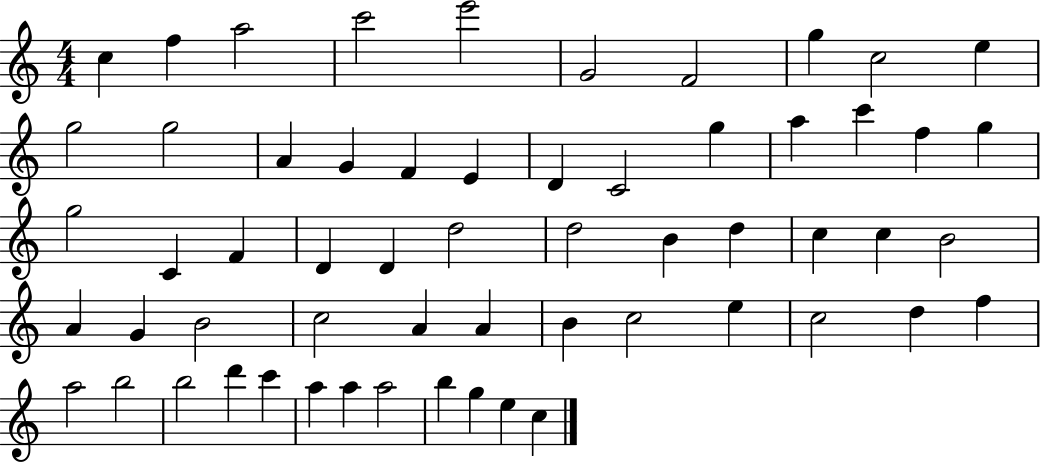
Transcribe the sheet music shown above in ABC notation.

X:1
T:
M:4/4
L:1/8
K:C
c2 f2 a4 | c'4 e'4 | G4 F4 | g2 c4 e2 |
g4 g4 | A2 G2 F2 E2 | D2 C4 g2 | a2 c'2 f2 g2 |
g4 C2 F2 | D2 D2 d4 | d4 B2 d2 | c2 c2 B4 |
A2 G2 B4 | c4 A2 A2 | B2 c4 e2 | c4 d2 f2 |
a4 b4 | b4 d'2 c'2 | a2 a2 a4 | b2 g2 e2 c2 |]